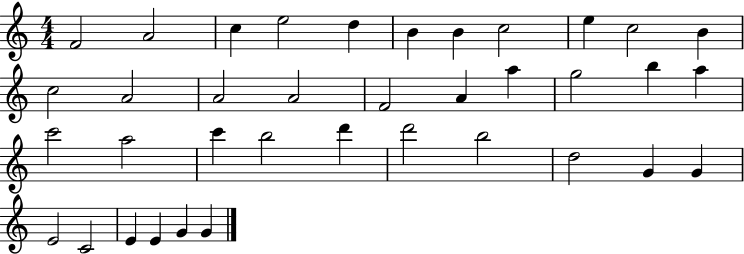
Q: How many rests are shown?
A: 0